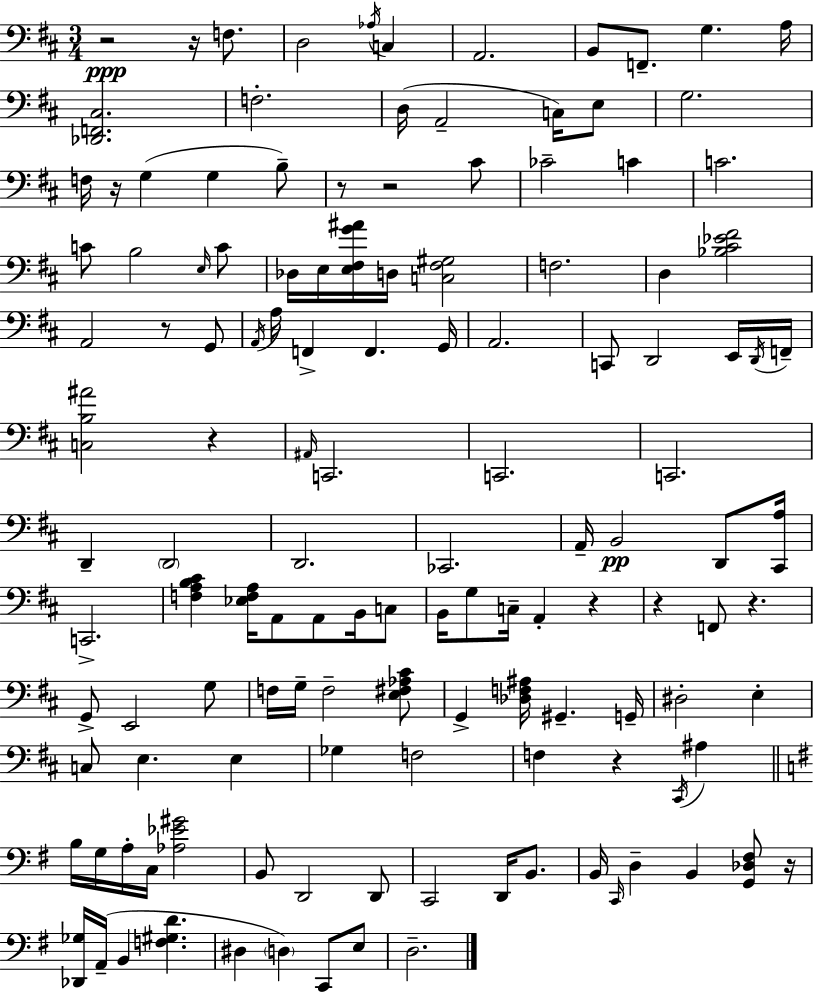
{
  \clef bass
  \numericTimeSignature
  \time 3/4
  \key d \major
  r2\ppp r16 f8. | d2 \acciaccatura { aes16 } c4 | a,2. | b,8 f,8.-- g4. a16 | \break <des, f, cis>2. | f2.-. | d16( a,2-- c16) e8 | g2. | \break f16 r16 g4( g4 b8--) | r8 r2 cis'8 | ces'2-- c'4 | c'2. | \break c'8 b2 \grace { e16 } c'8 | des16 e16 <e fis g' ais'>16 d16 <c fis gis>2 | f2. | d4 <bes cis' ees' fis'>2 | \break a,2 r8 g,8 | \acciaccatura { a,16 } a16 f,4-> f,4. g,16 | a,2. | c,8 d,2 e,16 \acciaccatura { d,16 } f,16-- | \break <c b ais'>2 r4 | \grace { ais,16 } c,2. | c,2. | c,2. | \break d,4-- \parenthesize d,2 | d,2. | ces,2. | a,16-- b,2\pp d,8 <cis, a>16 | \break c,2.-> | <f a b cis'>4 <ees f a>16 a,8 a,8 b,16 c8 | b,16 g8 c16-- a,4-. r4 | r4 f,8 r4. | \break g,8-> e,2 g8 | f16 g16-- f2-- <e fis aes cis'>8 | g,4-> <des f ais>16 gis,4.-- g,16-- | dis2-. e4-. | \break c8 e4. e4 | ges4 f2 | f4 r4 \acciaccatura { cis,16 } ais4 | \bar "||" \break \key g \major b16 g16 a16-. c16 <aes ees' gis'>2 | b,8 d,2 d,8 | c,2 d,16 b,8. | b,16 \grace { c,16 } d4-- b,4 <g, des fis>8 r16 | \break <des, ges>16 a,16--( b,4 <f gis d'>4. | dis4 \parenthesize d4) c,8 e8 | d2.-- | \bar "|."
}